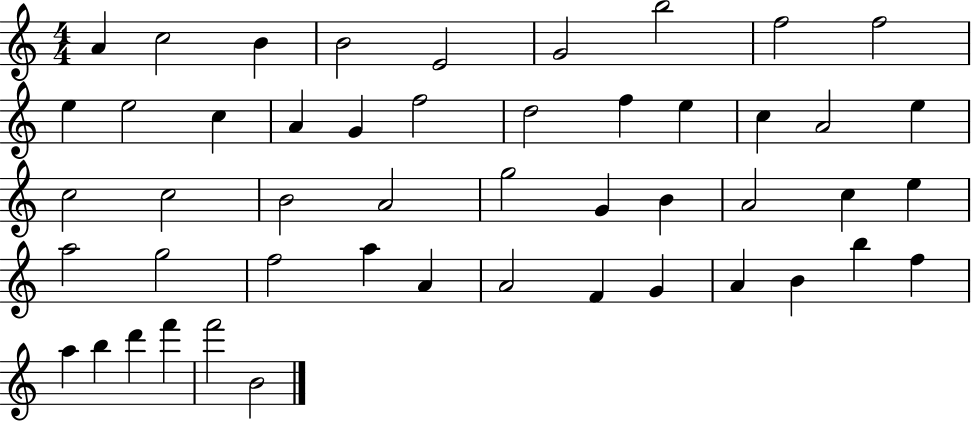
X:1
T:
M:4/4
L:1/8
K:C
A2 c4 B2 | B4 E4 | G4 b4 | f4 f4 |
e2 e4 c2 | A2 G2 f4 | d4 f2 e2 | c2 A4 e2 |
c4 c4 | B4 A4 | g4 G2 B2 | A4 c2 e2 |
a4 g4 | f4 a2 A2 | A4 F2 G2 | A2 B2 b2 f2 |
a2 b2 d'2 f'2 | f'4 B4 |]